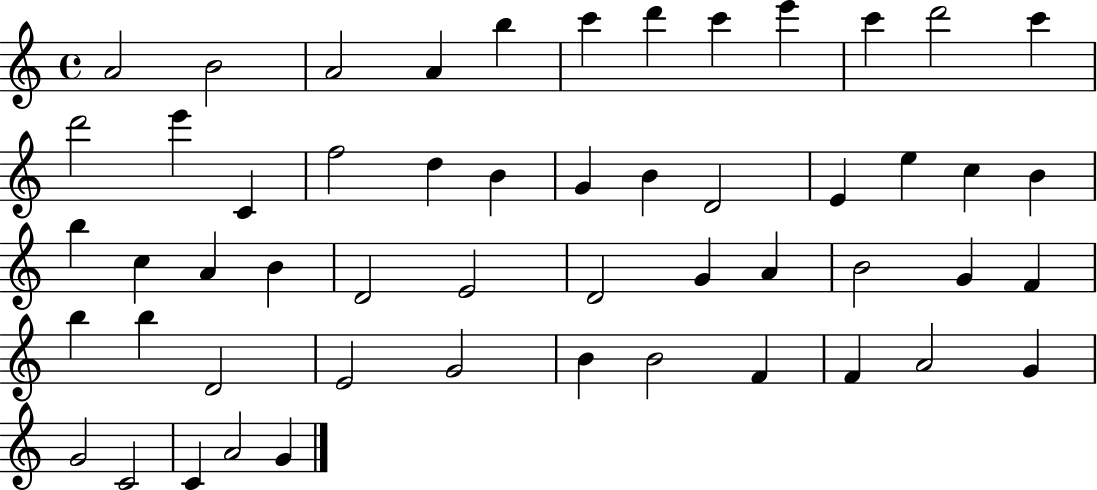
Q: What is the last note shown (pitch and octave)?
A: G4